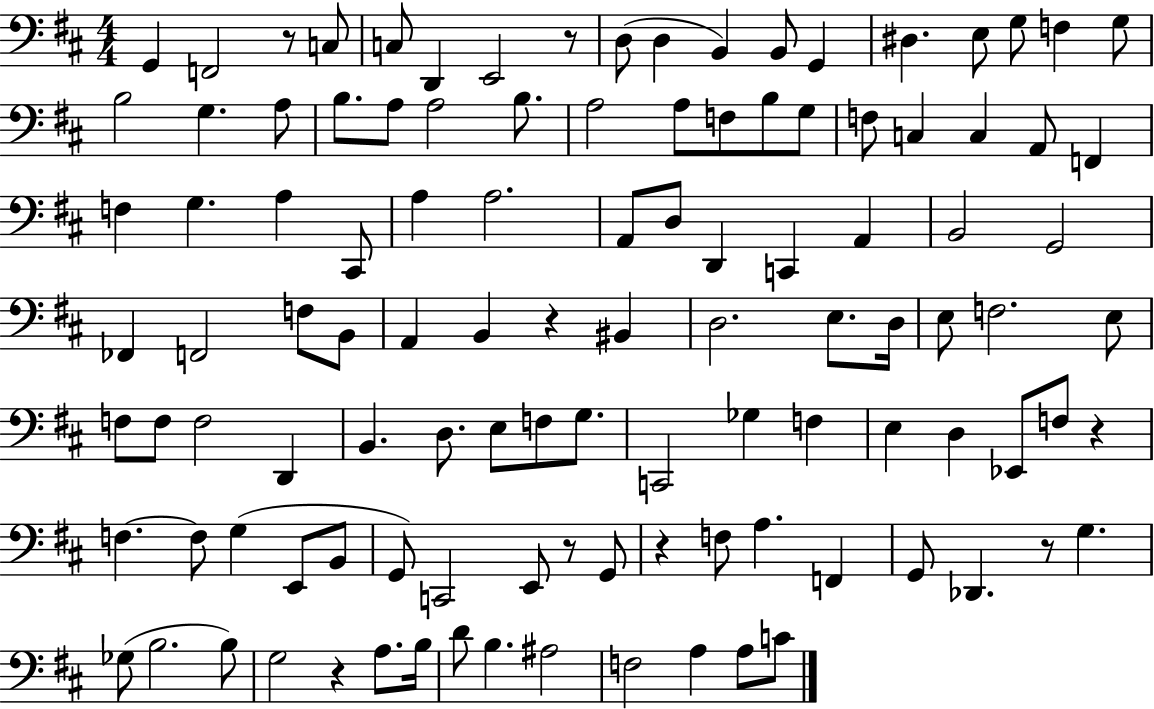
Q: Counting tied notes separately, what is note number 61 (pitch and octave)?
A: F3